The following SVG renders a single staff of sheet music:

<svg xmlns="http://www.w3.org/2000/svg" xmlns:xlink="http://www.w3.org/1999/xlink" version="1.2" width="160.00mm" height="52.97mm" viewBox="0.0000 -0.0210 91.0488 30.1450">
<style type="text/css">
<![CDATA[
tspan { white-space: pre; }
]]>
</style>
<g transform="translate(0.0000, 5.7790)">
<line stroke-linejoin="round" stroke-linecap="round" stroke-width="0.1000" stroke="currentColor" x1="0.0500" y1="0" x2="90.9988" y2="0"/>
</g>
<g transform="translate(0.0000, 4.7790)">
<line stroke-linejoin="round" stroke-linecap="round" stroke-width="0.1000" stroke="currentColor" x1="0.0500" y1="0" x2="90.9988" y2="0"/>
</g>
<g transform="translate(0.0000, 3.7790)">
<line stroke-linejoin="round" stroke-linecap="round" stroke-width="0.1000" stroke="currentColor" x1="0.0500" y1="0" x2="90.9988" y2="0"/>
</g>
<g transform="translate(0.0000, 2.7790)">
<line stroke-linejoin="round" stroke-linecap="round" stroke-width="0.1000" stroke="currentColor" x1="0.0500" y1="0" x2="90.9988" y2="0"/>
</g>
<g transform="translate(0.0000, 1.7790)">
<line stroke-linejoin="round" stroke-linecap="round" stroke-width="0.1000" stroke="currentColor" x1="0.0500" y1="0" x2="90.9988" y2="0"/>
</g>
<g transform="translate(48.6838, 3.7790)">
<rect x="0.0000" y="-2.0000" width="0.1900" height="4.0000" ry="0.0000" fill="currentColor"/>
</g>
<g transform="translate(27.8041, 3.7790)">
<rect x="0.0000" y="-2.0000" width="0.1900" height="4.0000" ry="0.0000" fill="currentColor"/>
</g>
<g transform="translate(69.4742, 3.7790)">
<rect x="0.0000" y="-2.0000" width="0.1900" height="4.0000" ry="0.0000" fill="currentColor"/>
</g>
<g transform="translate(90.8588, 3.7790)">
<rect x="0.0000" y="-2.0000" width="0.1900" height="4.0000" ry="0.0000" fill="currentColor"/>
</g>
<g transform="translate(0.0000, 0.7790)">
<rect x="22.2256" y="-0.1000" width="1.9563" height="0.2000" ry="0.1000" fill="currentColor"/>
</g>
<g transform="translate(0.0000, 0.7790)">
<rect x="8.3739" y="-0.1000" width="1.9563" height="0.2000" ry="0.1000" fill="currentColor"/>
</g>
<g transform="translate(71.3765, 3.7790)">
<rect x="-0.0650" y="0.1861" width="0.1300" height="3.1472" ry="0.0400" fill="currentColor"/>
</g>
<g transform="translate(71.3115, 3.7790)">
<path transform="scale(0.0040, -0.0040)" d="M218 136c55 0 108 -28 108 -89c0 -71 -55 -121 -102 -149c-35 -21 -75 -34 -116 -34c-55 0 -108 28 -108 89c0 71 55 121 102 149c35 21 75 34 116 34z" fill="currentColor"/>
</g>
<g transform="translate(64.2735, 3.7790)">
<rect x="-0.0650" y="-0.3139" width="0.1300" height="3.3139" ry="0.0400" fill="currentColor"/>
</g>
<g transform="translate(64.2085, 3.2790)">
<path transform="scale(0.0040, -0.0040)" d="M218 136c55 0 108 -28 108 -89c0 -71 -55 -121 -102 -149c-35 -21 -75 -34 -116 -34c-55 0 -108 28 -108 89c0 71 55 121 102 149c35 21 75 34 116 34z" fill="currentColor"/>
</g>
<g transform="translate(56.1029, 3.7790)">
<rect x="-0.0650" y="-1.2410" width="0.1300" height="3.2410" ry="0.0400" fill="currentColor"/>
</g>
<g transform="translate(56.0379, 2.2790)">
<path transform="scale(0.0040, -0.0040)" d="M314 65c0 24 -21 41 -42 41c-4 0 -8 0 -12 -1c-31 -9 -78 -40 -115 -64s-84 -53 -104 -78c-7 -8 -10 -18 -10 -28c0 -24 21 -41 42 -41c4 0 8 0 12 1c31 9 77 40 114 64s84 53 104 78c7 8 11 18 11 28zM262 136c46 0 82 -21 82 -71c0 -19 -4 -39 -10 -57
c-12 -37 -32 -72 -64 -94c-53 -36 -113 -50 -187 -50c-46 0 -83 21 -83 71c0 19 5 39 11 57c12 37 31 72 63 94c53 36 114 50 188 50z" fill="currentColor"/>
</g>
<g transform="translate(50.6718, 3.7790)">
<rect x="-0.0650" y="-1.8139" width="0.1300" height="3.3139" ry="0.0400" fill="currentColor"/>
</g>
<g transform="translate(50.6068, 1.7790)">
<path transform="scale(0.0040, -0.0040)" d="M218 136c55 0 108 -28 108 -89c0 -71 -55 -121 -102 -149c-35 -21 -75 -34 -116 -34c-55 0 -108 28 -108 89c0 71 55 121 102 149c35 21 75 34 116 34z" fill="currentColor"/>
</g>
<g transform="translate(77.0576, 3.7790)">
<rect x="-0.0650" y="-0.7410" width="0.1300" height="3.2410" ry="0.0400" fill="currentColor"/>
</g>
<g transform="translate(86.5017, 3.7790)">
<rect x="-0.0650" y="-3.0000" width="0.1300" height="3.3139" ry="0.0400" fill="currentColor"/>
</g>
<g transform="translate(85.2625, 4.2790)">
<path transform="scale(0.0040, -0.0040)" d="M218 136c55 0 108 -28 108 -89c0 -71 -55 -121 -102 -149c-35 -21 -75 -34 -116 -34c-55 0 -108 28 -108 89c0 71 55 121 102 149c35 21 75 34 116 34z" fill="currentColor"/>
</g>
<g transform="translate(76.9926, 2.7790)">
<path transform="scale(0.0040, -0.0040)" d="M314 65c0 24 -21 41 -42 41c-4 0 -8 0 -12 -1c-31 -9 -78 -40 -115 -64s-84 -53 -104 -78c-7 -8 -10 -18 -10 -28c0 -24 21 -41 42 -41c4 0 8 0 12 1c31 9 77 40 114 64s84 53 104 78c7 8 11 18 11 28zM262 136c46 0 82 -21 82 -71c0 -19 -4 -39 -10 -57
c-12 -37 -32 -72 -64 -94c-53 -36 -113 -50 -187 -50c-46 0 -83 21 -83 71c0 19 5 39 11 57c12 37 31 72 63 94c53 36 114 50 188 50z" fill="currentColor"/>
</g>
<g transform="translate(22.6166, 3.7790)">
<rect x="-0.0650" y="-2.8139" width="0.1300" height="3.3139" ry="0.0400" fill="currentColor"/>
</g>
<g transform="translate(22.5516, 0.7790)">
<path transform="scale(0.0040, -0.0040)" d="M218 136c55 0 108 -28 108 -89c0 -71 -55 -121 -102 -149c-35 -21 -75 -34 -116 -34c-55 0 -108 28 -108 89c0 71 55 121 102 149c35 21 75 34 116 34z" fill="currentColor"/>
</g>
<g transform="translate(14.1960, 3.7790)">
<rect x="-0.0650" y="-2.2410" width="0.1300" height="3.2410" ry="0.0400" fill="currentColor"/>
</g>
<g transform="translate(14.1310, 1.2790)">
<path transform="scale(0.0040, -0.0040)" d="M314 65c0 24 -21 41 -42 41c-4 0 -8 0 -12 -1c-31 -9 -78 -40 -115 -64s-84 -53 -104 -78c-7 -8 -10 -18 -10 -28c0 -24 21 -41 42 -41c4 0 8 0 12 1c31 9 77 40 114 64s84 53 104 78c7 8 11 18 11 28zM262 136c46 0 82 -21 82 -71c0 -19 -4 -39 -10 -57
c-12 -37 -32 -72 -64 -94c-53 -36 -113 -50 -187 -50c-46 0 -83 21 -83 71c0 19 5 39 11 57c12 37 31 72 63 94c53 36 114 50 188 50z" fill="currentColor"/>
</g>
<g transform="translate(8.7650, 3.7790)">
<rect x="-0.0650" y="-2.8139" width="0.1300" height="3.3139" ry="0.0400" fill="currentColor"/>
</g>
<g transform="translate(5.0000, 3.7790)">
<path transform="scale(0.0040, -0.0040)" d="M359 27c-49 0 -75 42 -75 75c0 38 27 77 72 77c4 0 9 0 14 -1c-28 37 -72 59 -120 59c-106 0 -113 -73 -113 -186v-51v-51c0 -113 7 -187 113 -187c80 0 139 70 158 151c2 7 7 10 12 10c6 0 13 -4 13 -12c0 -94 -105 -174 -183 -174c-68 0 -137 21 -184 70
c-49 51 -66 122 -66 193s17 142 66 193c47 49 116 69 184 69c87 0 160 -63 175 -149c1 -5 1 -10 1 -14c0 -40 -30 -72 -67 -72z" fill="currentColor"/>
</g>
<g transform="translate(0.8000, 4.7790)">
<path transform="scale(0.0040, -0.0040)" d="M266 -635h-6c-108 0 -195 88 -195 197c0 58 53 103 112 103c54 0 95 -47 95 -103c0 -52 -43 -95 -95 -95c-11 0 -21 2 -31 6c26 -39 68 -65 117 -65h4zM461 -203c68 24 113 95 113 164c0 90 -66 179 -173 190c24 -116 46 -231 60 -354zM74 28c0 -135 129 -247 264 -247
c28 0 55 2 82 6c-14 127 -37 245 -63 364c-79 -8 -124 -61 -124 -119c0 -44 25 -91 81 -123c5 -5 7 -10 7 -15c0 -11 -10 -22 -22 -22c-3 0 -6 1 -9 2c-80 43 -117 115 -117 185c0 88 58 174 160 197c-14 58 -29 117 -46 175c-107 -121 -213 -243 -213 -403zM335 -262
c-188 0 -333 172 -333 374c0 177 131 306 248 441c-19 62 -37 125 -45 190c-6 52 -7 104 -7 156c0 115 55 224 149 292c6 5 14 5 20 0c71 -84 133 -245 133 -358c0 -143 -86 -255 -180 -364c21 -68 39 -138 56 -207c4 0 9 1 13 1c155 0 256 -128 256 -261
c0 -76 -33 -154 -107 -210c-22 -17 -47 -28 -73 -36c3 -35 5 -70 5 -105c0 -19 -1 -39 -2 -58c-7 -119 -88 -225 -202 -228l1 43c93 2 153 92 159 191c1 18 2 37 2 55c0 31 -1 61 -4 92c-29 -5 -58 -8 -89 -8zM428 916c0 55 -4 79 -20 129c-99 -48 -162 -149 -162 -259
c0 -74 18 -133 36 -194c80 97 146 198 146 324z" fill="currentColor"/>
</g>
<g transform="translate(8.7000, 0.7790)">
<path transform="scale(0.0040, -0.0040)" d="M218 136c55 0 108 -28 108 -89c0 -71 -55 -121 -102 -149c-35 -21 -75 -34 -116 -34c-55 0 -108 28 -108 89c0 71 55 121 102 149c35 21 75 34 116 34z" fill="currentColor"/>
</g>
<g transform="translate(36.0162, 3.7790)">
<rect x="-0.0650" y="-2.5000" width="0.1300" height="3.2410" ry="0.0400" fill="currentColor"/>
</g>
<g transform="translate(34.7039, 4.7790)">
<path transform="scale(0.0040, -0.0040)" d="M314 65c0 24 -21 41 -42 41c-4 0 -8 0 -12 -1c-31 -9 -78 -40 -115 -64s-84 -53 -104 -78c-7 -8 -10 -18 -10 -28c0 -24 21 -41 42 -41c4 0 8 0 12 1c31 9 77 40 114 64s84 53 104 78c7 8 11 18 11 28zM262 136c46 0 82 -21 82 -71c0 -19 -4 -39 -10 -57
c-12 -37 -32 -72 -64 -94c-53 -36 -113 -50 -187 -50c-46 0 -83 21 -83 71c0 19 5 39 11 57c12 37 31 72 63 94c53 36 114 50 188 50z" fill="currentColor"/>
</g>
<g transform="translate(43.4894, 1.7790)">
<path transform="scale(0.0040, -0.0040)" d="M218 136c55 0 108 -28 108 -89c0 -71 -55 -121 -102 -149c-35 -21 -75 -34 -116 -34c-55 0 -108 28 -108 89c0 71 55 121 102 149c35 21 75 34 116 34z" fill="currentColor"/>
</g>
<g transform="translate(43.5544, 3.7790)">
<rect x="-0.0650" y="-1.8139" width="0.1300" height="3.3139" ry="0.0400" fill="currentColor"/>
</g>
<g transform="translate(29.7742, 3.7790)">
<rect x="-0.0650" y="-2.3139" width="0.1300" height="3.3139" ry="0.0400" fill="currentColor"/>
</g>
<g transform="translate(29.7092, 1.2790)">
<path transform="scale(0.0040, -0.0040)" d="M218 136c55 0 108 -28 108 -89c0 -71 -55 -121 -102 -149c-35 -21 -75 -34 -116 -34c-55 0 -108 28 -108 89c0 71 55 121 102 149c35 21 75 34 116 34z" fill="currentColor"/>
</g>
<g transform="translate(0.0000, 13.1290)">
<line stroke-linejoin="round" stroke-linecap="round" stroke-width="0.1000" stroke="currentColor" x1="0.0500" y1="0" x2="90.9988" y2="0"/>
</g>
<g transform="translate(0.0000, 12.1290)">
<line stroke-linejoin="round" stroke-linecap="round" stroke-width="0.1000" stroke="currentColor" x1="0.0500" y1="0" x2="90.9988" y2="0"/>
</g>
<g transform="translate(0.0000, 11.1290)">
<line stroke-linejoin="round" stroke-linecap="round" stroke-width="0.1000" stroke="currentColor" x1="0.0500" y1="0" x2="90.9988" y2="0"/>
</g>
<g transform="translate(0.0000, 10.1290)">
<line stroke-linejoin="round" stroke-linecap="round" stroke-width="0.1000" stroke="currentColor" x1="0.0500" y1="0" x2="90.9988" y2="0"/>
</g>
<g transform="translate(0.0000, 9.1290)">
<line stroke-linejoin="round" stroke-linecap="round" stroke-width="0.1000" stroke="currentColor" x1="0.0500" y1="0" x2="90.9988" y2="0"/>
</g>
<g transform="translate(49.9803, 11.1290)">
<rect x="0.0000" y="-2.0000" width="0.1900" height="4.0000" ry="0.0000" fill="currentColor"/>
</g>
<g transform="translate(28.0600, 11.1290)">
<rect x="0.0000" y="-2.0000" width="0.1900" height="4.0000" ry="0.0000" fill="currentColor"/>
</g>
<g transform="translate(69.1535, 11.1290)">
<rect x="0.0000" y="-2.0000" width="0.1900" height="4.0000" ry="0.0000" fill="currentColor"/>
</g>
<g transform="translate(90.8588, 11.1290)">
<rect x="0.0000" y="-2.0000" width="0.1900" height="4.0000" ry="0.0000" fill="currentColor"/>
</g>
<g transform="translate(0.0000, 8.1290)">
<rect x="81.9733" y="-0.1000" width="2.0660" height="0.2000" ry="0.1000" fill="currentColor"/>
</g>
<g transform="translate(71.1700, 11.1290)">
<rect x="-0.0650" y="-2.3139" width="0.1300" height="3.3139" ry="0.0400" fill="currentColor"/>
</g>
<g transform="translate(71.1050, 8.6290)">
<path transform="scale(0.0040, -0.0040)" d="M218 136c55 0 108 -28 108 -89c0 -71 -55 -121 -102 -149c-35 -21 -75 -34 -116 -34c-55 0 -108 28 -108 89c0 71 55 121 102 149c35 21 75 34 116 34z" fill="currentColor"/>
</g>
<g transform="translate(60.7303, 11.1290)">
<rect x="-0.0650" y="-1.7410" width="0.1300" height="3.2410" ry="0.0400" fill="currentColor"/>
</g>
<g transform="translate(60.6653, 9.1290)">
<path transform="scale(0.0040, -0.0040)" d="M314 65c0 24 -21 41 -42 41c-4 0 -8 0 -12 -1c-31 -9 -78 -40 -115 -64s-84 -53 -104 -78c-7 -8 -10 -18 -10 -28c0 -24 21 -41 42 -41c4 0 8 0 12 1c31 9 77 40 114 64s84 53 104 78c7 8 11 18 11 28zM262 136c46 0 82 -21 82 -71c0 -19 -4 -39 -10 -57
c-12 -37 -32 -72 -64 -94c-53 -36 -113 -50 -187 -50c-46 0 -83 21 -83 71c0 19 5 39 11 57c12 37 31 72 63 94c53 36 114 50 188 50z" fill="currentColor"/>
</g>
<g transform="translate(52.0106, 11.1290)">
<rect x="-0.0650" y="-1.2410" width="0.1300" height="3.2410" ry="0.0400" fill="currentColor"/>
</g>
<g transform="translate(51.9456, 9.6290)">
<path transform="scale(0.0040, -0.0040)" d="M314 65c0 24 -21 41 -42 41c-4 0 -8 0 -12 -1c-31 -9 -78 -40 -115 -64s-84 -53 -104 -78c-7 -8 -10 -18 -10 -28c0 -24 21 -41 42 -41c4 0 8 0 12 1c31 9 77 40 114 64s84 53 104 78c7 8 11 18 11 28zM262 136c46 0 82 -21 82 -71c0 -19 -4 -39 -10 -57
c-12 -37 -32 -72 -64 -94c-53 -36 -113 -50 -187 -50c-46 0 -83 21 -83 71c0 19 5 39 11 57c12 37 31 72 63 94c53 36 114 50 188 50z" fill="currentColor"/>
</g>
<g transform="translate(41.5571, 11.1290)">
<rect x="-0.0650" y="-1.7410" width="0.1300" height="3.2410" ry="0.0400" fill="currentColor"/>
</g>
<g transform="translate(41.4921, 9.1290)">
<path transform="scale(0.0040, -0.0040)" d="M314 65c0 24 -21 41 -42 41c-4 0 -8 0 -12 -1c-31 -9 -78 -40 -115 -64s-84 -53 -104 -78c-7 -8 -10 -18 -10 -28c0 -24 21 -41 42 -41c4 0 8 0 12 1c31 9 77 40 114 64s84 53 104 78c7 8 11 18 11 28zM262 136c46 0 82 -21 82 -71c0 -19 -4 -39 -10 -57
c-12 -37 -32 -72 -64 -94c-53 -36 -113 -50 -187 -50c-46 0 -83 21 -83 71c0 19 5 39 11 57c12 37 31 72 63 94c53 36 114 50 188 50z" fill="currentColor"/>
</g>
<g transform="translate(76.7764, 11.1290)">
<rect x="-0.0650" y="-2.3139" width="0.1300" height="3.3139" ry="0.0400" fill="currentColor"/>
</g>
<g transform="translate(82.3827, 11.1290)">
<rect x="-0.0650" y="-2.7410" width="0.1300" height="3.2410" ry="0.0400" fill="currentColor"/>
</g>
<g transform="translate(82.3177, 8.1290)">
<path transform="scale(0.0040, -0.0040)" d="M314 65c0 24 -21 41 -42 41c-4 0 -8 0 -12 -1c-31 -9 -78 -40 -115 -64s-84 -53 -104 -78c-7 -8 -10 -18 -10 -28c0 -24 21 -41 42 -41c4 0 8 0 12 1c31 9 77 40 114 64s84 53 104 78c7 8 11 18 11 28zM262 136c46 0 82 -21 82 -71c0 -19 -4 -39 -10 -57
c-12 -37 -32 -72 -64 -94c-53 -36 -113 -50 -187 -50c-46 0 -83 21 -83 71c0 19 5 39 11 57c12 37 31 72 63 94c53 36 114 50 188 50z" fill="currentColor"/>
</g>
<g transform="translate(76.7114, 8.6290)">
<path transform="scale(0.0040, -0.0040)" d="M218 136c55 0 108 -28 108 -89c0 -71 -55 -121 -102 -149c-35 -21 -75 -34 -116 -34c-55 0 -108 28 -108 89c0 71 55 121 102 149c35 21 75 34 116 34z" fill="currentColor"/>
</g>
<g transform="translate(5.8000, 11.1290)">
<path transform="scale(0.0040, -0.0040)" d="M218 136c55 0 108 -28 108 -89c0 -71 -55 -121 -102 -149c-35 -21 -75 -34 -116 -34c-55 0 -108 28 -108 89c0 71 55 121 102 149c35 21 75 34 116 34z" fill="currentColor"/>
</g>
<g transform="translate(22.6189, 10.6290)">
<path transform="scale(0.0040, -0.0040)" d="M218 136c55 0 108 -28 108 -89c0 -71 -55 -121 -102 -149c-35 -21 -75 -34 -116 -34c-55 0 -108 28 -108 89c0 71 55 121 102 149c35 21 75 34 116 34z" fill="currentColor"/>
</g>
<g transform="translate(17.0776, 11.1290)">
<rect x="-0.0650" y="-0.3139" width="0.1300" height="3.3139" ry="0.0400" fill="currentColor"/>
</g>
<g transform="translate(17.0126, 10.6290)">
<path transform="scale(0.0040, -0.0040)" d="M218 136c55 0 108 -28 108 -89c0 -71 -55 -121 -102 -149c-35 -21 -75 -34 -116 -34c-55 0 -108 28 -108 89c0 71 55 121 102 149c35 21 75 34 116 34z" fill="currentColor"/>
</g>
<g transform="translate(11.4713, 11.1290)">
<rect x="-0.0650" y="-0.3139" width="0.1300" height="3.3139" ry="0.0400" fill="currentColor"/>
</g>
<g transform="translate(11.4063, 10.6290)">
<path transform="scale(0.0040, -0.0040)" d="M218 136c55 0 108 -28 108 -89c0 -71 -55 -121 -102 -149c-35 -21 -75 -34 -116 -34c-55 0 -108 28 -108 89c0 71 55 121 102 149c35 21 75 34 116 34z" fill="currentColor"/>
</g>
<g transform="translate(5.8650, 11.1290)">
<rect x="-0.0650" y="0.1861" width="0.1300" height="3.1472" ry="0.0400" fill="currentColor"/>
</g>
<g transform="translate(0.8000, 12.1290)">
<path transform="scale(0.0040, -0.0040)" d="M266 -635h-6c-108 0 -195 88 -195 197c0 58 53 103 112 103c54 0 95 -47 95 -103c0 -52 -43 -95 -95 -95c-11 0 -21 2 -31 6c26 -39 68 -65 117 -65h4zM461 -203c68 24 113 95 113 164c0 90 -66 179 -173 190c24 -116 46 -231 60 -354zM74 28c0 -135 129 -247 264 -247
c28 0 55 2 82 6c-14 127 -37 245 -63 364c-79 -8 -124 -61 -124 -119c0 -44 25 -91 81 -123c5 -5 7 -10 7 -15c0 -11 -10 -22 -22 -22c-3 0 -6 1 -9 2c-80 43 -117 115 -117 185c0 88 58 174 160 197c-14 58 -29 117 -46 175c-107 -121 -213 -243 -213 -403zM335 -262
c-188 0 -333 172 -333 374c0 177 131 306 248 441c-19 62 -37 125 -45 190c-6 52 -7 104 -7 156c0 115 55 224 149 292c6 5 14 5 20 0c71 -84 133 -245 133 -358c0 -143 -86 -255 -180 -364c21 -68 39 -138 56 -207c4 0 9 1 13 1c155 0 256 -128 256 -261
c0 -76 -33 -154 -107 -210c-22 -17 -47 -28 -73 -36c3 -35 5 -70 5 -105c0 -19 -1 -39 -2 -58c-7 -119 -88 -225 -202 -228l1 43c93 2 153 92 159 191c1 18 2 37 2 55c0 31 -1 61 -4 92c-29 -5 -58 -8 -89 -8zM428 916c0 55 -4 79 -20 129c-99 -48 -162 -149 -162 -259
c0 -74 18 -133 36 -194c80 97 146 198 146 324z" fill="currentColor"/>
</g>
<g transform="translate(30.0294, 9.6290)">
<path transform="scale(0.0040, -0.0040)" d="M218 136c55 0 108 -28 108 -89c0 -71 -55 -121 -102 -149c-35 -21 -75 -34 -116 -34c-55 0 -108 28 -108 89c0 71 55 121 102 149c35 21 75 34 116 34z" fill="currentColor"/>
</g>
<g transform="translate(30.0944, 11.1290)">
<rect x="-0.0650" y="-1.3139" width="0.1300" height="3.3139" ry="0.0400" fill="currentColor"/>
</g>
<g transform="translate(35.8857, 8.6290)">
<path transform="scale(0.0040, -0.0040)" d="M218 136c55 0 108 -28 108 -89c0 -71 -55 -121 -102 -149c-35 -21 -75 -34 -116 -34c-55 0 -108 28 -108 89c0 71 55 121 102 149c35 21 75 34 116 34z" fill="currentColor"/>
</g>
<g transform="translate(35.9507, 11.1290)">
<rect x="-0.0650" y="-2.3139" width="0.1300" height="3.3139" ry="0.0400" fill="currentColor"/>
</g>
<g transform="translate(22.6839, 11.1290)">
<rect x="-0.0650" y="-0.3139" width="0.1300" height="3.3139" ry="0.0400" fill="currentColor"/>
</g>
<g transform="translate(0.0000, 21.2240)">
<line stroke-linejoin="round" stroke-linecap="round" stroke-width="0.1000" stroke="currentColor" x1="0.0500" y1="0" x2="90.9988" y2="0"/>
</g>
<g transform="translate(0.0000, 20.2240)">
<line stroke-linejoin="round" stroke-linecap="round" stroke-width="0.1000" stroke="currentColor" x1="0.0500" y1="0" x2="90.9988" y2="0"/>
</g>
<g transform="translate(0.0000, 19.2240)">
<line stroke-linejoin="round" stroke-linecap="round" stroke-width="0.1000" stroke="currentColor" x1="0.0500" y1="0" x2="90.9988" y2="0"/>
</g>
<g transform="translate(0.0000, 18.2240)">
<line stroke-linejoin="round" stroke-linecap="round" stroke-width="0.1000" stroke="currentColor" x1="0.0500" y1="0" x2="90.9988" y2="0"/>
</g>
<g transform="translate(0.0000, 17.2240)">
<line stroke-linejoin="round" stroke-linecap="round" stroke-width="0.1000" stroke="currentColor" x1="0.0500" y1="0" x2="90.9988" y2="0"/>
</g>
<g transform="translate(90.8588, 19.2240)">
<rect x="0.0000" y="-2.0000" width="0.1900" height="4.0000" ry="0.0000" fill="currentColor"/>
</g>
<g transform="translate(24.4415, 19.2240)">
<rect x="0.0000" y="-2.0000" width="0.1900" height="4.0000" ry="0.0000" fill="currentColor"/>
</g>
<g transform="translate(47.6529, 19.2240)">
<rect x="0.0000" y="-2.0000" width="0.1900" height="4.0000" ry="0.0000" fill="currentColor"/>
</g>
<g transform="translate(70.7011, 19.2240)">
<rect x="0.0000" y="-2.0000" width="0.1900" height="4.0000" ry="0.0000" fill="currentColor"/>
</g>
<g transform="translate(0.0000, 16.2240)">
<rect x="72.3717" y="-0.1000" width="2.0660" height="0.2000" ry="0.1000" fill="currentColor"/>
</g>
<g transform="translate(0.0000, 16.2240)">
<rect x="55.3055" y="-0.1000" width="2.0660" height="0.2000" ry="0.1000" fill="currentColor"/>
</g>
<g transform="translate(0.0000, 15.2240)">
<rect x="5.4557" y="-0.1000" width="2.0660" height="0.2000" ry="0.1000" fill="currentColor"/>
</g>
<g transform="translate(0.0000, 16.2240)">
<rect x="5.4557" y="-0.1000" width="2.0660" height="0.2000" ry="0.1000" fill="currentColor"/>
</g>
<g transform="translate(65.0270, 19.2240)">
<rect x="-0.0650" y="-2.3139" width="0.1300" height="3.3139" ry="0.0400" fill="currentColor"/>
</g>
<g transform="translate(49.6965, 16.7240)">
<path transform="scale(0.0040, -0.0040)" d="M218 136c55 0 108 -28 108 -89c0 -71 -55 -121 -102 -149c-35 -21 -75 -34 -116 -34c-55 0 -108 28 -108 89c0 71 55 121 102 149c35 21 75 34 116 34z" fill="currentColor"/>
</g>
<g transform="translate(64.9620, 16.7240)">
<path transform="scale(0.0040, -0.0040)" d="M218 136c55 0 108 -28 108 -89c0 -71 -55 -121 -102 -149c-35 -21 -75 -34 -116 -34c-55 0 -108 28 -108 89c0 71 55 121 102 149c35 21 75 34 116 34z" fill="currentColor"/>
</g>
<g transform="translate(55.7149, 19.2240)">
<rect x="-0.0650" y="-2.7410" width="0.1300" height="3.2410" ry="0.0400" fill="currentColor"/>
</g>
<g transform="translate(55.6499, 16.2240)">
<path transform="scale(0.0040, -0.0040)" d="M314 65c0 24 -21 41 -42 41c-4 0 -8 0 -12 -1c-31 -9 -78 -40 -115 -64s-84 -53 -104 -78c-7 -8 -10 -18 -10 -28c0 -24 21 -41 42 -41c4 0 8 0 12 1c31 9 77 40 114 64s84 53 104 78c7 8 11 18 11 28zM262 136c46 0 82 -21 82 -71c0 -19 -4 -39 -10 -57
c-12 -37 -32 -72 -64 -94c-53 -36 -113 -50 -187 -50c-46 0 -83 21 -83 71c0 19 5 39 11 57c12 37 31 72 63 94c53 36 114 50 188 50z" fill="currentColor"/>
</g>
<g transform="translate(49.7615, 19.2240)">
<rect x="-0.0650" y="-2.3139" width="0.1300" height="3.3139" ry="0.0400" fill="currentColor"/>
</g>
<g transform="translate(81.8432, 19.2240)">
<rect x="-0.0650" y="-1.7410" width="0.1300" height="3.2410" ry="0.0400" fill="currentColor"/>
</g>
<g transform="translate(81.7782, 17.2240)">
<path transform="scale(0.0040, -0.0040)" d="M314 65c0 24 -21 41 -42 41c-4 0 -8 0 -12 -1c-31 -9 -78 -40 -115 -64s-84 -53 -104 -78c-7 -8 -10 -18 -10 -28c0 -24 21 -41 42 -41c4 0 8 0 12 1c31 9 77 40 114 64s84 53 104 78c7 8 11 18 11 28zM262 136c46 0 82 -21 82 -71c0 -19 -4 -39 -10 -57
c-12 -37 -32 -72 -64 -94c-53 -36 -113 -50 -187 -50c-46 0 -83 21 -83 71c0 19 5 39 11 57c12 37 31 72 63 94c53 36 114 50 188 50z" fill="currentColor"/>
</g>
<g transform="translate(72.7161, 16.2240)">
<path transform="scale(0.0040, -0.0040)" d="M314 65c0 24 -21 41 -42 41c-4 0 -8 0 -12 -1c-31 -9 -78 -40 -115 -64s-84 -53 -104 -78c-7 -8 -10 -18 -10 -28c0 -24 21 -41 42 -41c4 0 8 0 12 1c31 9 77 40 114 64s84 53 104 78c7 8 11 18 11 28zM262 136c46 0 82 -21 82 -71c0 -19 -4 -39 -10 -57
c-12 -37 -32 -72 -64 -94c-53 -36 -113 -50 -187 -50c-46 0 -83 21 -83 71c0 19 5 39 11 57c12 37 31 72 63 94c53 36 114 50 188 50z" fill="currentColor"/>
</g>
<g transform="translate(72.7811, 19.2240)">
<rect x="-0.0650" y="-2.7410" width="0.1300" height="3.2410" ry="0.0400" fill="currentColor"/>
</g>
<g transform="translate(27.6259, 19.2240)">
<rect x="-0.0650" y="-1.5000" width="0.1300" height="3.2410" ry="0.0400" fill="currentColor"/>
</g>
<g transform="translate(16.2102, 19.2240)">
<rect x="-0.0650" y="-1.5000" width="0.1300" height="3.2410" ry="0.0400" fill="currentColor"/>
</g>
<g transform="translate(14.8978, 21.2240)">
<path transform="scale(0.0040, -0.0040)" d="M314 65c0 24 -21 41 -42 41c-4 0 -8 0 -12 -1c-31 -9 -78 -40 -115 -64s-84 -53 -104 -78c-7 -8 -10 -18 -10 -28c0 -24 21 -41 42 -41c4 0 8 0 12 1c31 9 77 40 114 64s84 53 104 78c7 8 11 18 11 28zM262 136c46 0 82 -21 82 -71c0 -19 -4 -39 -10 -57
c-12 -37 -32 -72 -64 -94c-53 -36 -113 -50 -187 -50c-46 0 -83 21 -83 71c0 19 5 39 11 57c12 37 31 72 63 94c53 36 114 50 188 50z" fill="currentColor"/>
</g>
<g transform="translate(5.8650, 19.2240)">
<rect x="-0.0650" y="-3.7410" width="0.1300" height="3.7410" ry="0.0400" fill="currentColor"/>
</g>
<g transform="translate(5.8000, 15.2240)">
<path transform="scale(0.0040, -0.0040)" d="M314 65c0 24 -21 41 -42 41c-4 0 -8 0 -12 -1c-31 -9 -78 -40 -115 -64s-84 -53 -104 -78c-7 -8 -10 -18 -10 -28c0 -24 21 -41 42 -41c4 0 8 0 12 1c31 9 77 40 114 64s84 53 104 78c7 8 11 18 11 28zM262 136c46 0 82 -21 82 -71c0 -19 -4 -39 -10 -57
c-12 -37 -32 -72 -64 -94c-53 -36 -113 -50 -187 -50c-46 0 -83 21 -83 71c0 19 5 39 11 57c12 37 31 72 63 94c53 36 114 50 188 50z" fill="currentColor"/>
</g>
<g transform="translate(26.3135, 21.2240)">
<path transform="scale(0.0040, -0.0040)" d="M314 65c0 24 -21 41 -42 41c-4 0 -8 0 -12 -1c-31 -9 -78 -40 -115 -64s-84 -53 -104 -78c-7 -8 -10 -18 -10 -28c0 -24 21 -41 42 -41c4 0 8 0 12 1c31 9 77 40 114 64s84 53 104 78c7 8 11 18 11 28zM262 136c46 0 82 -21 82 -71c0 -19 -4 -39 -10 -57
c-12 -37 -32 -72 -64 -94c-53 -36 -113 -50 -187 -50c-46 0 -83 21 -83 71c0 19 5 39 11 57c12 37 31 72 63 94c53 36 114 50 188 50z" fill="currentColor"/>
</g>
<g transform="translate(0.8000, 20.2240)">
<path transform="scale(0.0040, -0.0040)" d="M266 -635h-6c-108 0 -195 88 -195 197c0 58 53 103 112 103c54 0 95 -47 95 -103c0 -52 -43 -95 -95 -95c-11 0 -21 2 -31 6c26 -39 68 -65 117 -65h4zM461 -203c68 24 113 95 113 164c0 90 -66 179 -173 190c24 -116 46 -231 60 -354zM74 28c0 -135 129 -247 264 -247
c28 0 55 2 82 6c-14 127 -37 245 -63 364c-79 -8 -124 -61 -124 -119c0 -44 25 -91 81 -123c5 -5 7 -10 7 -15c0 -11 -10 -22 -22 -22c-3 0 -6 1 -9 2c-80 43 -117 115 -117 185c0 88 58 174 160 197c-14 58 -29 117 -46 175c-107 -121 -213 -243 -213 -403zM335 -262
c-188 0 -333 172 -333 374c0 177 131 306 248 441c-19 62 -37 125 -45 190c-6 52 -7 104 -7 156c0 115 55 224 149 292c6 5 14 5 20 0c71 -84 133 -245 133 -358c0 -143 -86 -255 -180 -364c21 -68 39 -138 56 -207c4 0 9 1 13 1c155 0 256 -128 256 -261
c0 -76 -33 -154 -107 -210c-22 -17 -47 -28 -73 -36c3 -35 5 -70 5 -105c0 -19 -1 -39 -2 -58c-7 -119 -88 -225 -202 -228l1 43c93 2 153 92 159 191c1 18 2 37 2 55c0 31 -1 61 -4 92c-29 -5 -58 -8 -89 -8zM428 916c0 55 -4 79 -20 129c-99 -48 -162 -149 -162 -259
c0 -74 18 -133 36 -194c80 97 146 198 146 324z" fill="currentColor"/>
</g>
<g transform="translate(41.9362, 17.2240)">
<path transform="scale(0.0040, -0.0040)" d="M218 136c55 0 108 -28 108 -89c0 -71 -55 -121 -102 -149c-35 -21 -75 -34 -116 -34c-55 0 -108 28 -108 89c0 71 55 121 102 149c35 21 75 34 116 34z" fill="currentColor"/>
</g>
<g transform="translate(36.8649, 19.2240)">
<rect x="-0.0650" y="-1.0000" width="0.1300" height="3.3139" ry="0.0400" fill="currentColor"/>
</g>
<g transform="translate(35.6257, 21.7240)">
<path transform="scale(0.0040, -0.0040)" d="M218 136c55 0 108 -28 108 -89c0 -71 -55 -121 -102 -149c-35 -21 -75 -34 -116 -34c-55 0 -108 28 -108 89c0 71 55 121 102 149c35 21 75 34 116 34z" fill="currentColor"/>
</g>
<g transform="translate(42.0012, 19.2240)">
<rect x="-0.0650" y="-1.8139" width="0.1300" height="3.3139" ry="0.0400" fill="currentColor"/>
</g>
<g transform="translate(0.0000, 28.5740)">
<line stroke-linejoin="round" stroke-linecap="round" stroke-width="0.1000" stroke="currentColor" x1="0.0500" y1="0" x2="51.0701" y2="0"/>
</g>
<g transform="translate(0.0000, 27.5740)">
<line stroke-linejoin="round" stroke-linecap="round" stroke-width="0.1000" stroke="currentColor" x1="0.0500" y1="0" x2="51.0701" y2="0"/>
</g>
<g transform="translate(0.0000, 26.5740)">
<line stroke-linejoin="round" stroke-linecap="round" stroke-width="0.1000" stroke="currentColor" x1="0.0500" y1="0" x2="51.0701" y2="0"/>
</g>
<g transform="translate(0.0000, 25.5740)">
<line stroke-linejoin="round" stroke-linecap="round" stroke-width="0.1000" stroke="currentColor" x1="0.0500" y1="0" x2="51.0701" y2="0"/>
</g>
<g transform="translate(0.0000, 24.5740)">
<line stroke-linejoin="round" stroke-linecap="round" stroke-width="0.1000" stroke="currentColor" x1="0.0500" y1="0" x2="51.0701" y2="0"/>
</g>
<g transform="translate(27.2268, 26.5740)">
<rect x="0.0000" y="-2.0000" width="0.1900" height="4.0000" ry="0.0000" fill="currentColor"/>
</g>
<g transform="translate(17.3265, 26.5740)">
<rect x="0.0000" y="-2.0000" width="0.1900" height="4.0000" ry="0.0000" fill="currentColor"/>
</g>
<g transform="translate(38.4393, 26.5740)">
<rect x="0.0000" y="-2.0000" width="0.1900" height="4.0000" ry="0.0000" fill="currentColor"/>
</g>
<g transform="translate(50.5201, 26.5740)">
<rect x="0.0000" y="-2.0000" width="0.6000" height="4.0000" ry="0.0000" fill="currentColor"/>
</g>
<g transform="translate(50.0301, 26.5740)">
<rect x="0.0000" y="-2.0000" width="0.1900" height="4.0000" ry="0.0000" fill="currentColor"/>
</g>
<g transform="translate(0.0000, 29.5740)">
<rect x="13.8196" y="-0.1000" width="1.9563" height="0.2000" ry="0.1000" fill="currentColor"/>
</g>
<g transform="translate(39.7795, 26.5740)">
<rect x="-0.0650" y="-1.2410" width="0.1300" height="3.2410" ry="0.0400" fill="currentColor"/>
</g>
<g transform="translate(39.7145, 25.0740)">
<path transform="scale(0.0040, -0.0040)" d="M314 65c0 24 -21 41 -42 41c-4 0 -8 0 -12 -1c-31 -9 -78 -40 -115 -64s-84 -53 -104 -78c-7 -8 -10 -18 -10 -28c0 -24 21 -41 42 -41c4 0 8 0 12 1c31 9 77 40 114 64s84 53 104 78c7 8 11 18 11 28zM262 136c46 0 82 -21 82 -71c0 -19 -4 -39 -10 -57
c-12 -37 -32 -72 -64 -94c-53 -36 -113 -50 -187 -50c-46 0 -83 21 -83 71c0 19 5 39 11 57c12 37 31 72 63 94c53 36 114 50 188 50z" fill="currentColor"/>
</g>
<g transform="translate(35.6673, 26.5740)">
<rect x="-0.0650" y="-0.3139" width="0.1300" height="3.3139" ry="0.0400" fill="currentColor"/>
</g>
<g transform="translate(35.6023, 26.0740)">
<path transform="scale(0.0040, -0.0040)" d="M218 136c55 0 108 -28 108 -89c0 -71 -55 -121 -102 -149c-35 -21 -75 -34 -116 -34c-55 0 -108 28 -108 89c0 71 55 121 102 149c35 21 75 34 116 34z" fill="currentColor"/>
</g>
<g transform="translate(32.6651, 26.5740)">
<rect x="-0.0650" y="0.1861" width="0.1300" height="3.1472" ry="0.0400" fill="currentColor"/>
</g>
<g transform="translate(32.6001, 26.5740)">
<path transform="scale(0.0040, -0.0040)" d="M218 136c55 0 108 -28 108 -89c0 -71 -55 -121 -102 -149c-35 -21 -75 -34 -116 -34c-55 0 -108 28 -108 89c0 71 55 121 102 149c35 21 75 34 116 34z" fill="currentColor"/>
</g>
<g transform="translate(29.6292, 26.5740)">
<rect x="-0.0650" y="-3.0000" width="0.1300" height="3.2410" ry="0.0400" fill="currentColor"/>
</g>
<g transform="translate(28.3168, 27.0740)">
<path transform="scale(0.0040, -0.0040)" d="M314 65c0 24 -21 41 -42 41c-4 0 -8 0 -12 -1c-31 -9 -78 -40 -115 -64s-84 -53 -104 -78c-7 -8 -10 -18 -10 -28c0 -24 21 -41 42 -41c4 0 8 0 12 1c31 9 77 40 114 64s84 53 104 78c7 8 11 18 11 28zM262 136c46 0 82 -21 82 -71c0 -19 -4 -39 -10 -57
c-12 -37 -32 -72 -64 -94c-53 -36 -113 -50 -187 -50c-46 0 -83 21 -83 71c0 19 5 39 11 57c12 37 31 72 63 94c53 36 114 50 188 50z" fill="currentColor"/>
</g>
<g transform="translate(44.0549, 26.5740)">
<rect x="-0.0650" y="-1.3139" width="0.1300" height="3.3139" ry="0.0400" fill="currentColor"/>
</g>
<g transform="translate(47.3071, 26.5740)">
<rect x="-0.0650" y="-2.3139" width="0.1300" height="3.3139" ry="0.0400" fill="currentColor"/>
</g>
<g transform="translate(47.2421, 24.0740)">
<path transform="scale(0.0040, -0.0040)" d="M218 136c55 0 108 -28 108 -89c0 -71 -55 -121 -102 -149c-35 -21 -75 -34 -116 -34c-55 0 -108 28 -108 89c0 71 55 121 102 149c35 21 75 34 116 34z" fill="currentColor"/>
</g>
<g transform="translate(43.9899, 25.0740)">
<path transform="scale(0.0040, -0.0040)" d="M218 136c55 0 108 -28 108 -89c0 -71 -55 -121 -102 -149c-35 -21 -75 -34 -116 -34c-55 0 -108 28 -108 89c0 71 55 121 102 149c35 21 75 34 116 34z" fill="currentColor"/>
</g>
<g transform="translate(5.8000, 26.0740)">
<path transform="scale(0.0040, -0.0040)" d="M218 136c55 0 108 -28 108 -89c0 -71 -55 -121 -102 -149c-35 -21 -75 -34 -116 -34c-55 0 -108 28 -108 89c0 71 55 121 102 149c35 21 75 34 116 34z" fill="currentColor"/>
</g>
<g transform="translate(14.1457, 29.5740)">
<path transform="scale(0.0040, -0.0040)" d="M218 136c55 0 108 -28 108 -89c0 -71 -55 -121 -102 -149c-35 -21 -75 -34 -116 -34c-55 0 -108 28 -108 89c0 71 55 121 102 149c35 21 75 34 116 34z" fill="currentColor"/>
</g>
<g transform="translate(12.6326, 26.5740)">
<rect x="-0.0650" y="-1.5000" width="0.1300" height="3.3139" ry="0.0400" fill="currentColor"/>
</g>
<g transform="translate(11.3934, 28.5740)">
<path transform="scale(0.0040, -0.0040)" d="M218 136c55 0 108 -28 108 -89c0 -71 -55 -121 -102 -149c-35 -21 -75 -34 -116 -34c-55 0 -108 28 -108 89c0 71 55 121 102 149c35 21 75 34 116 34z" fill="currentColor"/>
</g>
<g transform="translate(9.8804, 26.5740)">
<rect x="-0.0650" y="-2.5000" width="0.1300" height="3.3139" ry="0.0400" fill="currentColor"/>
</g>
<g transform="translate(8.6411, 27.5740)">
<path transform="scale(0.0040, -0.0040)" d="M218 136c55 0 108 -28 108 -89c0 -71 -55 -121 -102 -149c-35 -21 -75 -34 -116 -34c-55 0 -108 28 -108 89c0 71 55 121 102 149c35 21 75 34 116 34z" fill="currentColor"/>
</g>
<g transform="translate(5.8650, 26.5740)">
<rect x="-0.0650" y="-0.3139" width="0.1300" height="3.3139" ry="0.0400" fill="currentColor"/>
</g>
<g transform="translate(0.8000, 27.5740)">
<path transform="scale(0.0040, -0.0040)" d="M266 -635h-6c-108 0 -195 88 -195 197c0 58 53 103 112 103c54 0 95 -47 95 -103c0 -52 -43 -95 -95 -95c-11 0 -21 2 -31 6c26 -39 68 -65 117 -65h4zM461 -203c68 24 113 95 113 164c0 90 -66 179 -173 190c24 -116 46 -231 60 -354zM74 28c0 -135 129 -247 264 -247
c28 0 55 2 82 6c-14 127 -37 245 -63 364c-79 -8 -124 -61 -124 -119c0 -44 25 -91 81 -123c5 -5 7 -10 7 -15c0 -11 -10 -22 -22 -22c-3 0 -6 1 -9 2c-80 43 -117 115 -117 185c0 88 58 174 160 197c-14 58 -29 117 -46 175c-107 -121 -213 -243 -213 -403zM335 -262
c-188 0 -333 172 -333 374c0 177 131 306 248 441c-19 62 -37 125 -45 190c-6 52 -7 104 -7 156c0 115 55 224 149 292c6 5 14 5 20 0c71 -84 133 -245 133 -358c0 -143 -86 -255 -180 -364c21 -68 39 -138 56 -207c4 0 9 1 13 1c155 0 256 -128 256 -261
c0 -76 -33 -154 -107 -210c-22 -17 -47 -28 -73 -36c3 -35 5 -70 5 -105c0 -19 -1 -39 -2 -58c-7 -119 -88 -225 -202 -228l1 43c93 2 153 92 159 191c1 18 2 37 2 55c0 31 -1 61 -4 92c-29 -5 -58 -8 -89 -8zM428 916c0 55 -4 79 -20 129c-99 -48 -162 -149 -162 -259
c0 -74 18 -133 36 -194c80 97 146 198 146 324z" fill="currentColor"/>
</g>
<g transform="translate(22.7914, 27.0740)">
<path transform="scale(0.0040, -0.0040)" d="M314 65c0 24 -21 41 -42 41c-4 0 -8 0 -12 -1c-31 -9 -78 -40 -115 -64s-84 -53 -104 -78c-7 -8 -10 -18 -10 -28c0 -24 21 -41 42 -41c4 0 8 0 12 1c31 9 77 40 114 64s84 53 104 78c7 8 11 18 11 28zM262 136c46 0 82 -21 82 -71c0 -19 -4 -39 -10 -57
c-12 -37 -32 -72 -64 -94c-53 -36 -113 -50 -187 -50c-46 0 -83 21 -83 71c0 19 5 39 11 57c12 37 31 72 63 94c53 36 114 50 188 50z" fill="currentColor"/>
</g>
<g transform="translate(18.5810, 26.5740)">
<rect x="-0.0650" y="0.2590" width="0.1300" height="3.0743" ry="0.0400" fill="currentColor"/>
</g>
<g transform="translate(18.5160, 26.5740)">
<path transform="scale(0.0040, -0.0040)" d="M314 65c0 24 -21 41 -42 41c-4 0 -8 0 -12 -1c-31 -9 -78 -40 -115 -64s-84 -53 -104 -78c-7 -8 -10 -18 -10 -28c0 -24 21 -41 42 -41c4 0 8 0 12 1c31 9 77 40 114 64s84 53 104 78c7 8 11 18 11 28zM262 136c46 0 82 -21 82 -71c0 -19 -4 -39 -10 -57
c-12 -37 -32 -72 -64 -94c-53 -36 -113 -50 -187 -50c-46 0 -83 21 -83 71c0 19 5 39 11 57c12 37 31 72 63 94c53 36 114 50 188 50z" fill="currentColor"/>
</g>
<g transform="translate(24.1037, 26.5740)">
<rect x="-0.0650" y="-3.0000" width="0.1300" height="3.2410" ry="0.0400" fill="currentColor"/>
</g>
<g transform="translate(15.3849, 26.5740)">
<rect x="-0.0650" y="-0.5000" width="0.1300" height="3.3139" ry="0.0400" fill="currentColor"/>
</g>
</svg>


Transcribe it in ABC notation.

X:1
T:
M:C
L:1/8
K:C
a2 g4 a2 | g2 G4 f2 | f2 e4 c2 | B2 d4 A2 |
B2 c2 c2 c2 | e2 g2 f4 | e4 f4 | g2 g2 a4 |
c'4 E4 | E4 D2 f2 | g2 a4 g2 | a4 f4 |
c2 G2 E2 C2 | B4 A4 | A4 B2 c2 | e4 e2 g2 |]